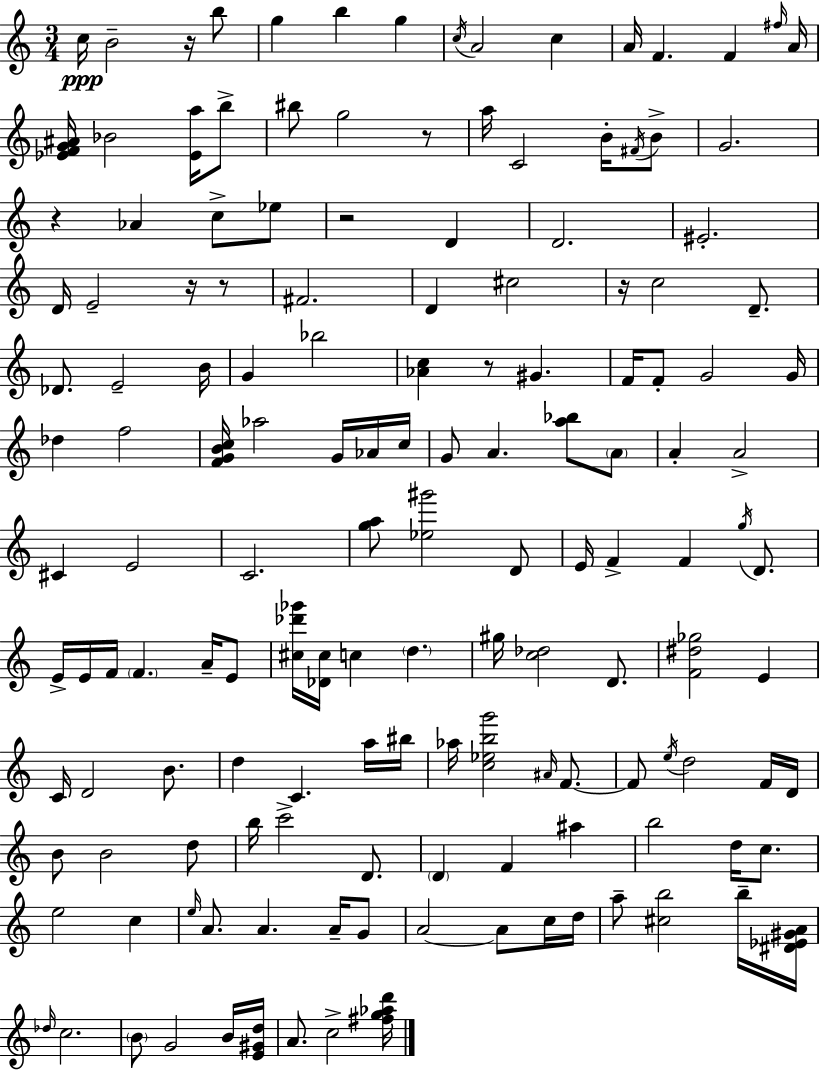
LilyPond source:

{
  \clef treble
  \numericTimeSignature
  \time 3/4
  \key c \major
  c''16\ppp b'2-- r16 b''8 | g''4 b''4 g''4 | \acciaccatura { c''16 } a'2 c''4 | a'16 f'4. f'4 \grace { fis''16 } a'16 | \break <ees' f' g' ais'>16 bes'2 <ees' a''>16 b''8-> | bis''8 g''2 r8 | a''16 c'2 b'16-. \acciaccatura { fis'16 } b'8-> | g'2. | \break r4 aes'4 c''8-> ees''8 | r2 d'4 | d'2. | eis'2.-. | \break d'16 e'2-- r16 r8 | fis'2. | d'4 cis''2 | r16 c''2 d'8.-- | \break des'8. e'2-- b'16 | g'4 bes''2 | <aes' c''>4 r8 gis'4. | f'16 f'8-. g'2 g'16 | \break des''4 f''2 | <f' g' b' c''>16 aes''2 g'16 aes'16 c''16 | g'8 a'4. <a'' bes''>8 \parenthesize a'8 | a'4-. a'2-> | \break cis'4 e'2 | c'2. | <g'' a''>8 <ees'' gis'''>2 d'8 | e'16 f'4-> f'4 \acciaccatura { g''16 } d'8. | \break e'16-> e'16 f'16 \parenthesize f'4. a'16-- e'8 | <cis'' des''' ges'''>16 <des' cis''>16 c''4 \parenthesize d''4. | gis''16 <c'' des''>2 d'8. | <f' dis'' ges''>2 e'4 | \break c'16 d'2 b'8. | d''4 c'4. a''16 bis''16 | aes''16 <c'' ees'' b'' g'''>2 \grace { ais'16 } f'8.~ | f'8 \acciaccatura { e''16 } d''2 f'16 d'16 | \break b'8 b'2 d''8 | b''16 c'''2-> d'8. | \parenthesize d'4 f'4 ais''4 | b''2 d''16 c''8. | \break e''2 c''4 | \grace { e''16 } a'8. a'4. a'16-- g'8 | a'2~ a'8 c''16 d''16 | a''8-- <cis'' b''>2 b''16-- <dis' ees' gis' a'>16 | \break \grace { des''16 } c''2. | \parenthesize b'8 g'2 b'16 <e' gis' d''>16 | a'8. c''2-> <fis'' g'' aes'' d'''>16 | \bar "|."
}